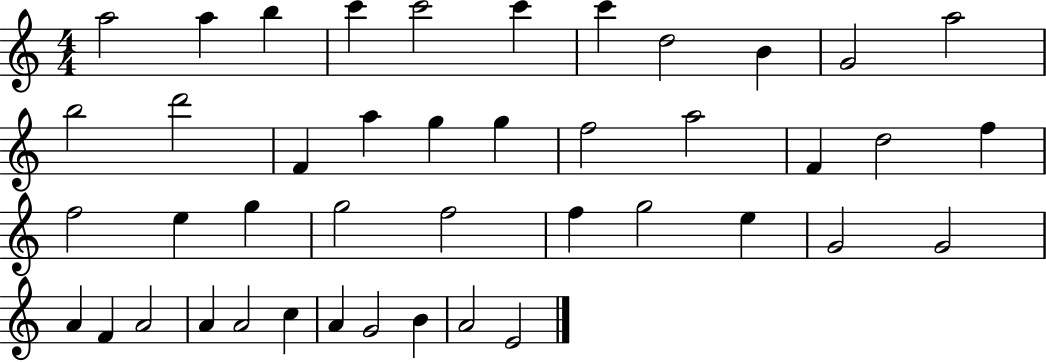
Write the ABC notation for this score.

X:1
T:
M:4/4
L:1/8
K:C
a4 a2 b2 | c'2 c'4 c'2 | c'2 d4 B2 | G4 a4 |
b4 d'4 | F2 a2 g2 g2 | f4 a4 | F2 d4 f2 |
f4 e2 g2 | g4 f4 | f2 g4 e2 | G4 G4 |
A2 F2 A4 | A2 A4 c2 | A2 G4 B2 | A4 E4 |]